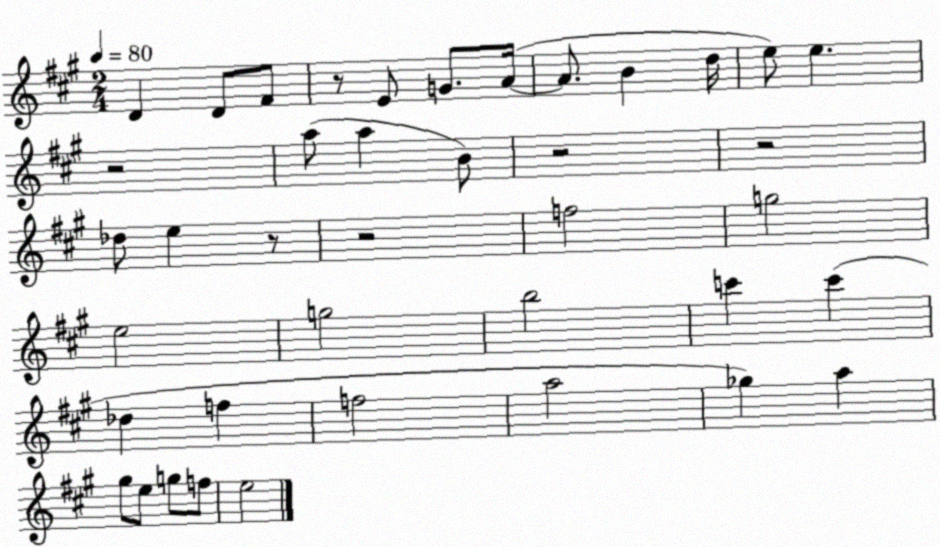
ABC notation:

X:1
T:
M:2/4
L:1/8
Q:1/4=80
K:A
D2 D F | z E =G3/2 (A/2- | A3/2 B2 d/2 | e) e3 |
z4 | (a a2 B) | z4 | z4 |
_d e2 z | z4 | =f4 | =g4 |
e4 | =g4 | b4 | =c'2 (=c'2 |
_d2 =f2 | =f4 | a4 | _g2) a2 |
g e =g =f | e4 |]